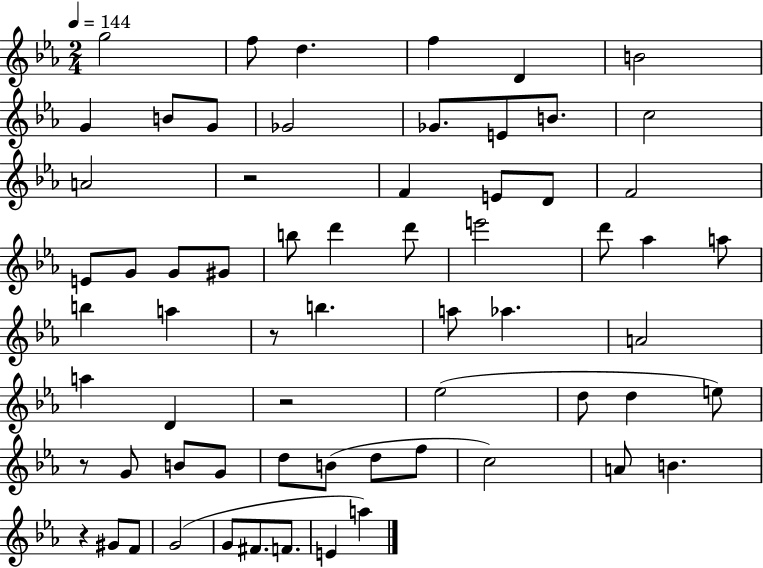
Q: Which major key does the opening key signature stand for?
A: Eb major